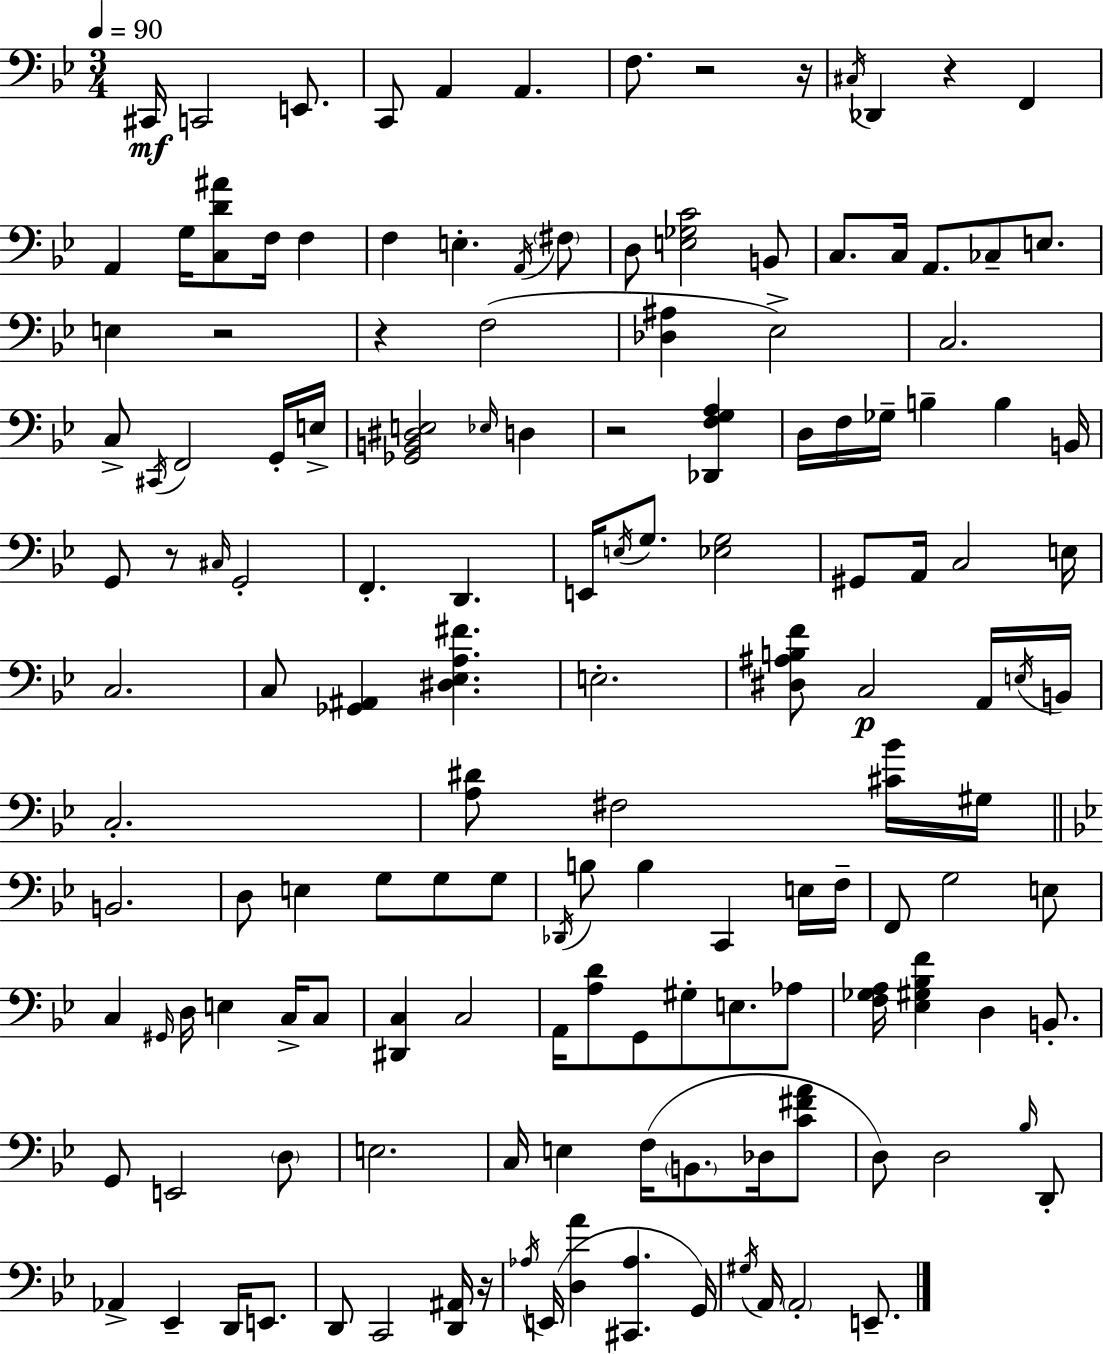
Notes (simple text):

C#2/s C2/h E2/e. C2/e A2/q A2/q. F3/e. R/h R/s {C#3/s} Db2/q R/q F2/q A2/q G3/s [C3,D4,A#4]/e F3/s F3/q F3/q E3/q. {A2/s} F#3/e D3/e [E3,Gb3,C4]/h B2/e C3/e. C3/s A2/e. Cb3/e E3/e. E3/q R/h R/q F3/h [Db3,A#3]/q Eb3/h C3/h. C3/e {C#2/s} F2/h G2/s E3/s [Gb2,B2,D#3,E3]/h {Eb3/s} D3/q R/h [Db2,F3,G3,A3]/q D3/s F3/s Gb3/s B3/q B3/q B2/s G2/e R/e {C#3/s} G2/h F2/q. D2/q. E2/s {E3/s} G3/e. [Eb3,G3]/h G#2/e A2/s C3/h E3/s C3/h. C3/e [Gb2,A#2]/q [D#3,Eb3,A3,F#4]/q. E3/h. [D#3,A#3,B3,F4]/e C3/h A2/s {E3/s} B2/s C3/h. [A3,D#4]/e F#3/h [C#4,Bb4]/s G#3/s B2/h. D3/e E3/q G3/e G3/e G3/e {Db2/s} B3/e B3/q C2/q E3/s F3/s F2/e G3/h E3/e C3/q {G#2/s} D3/s E3/q C3/s C3/e [D#2,C3]/q C3/h A2/s [A3,D4]/e G2/e G#3/e E3/e. Ab3/e [F3,Gb3,A3]/s [Eb3,G#3,Bb3,F4]/q D3/q B2/e. G2/e E2/h D3/e E3/h. C3/s E3/q F3/s B2/e. Db3/s [C4,F#4,A4]/e D3/e D3/h {Bb3/s} D2/e Ab2/q Eb2/q D2/s E2/e. D2/e C2/h [D2,A#2]/s R/s {Ab3/s} E2/s [D3,A4]/q [C#2,Ab3]/q. G2/s {G#3/s} A2/s A2/h E2/e.